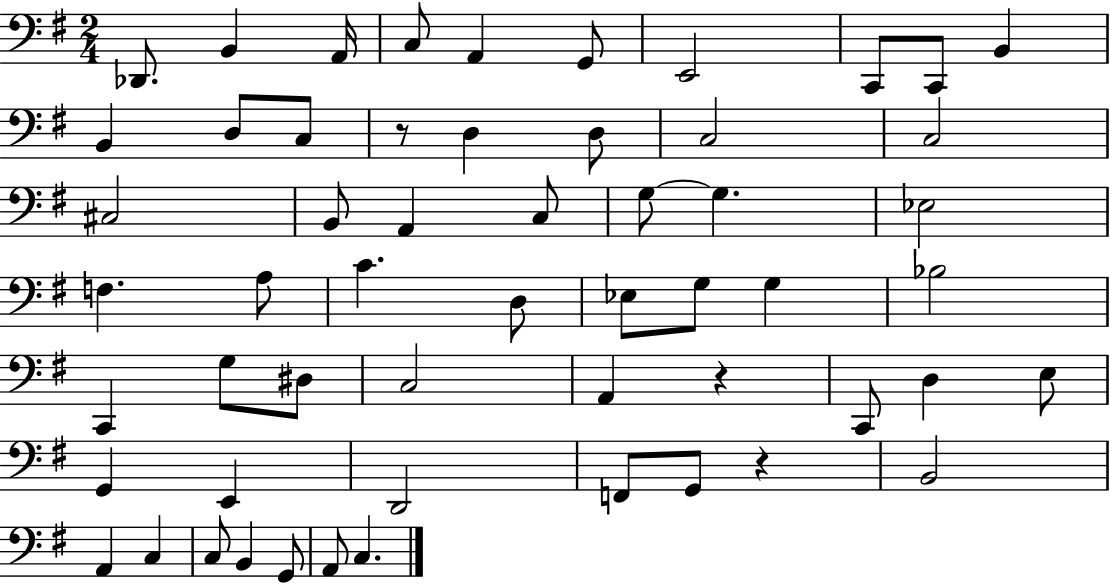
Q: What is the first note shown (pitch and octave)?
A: Db2